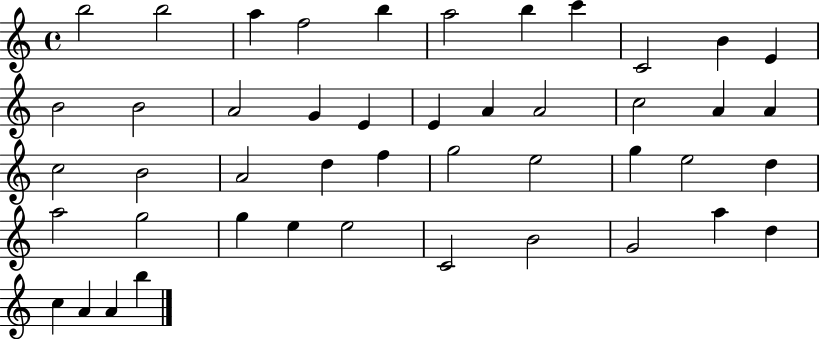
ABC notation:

X:1
T:
M:C
L:1/8
K:C
b4 b4 | a2 f4 b2 | a4 b2 c'2 | C4 B2 E2 |
B4 B4 | A4 G2 E2 | E2 A2 A4 | c4 A2 A2 |
c4 B4 | A4 d2 f2 | g4 e4 | g2 e4 d2 |
a4 g4 | g2 e2 e4 | C4 B4 | G4 a2 d2 |
c2 A2 A2 b2 |]